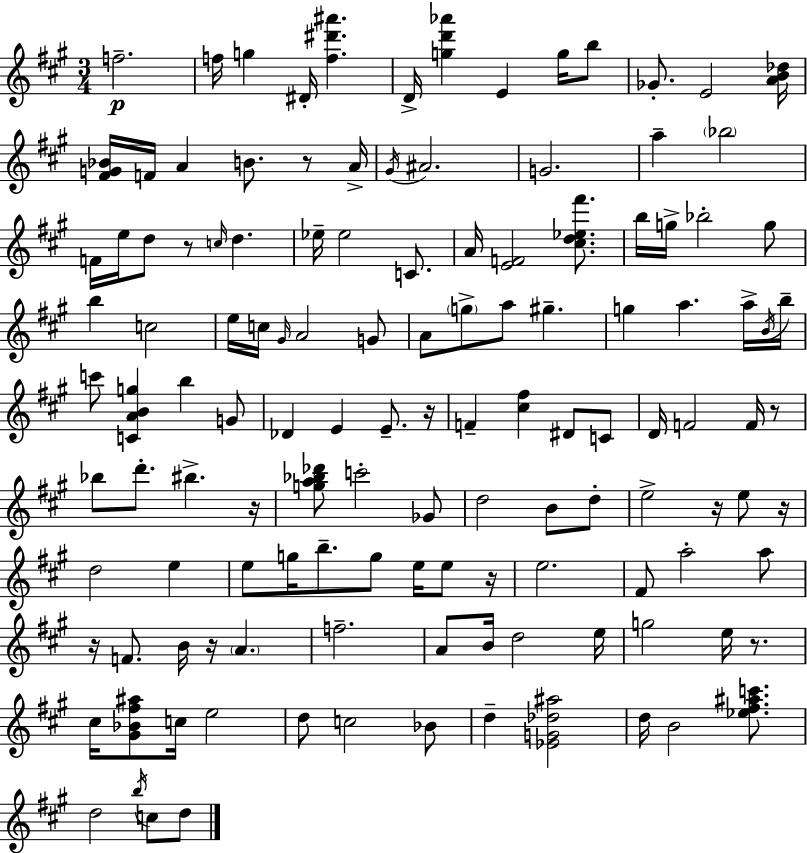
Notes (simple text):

F5/h. F5/s G5/q D#4/s [F5,D#6,A#6]/q. D4/s [G5,D6,Ab6]/q E4/q G5/s B5/e Gb4/e. E4/h [A4,B4,Db5]/s [F#4,G4,Bb4]/s F4/s A4/q B4/e. R/e A4/s {G#4/s} A#4/h. G4/h. A5/q Bb5/h F4/s E5/s D5/e R/e {C5/s} D5/q. Eb5/s Eb5/h C4/e. A4/s [E4,F4]/h [C#5,D5,Eb5,F#6]/e. B5/s G5/s Bb5/h G5/e B5/q C5/h E5/s C5/s {G#4/s} A4/h G4/e A4/e G5/e A5/e G#5/q. G5/q A5/q. A5/s {B4/s} B5/s C6/e [C4,A4,B4,G5]/q B5/q G4/e Db4/q E4/q E4/e. R/s F4/q [C#5,F#5]/q D#4/e C4/e D4/s F4/h F4/s R/e Bb5/e D6/e. B#5/q. R/s [G5,A5,Bb5,Db6]/e C6/h Gb4/e D5/h B4/e D5/e E5/h R/s E5/e R/s D5/h E5/q E5/e G5/s B5/e. G5/e E5/s E5/e R/s E5/h. F#4/e A5/h A5/e R/s F4/e. B4/s R/s A4/q. F5/h. A4/e B4/s D5/h E5/s G5/h E5/s R/e. C#5/s [G#4,Bb4,F#5,A#5]/e C5/s E5/h D5/e C5/h Bb4/e D5/q [Eb4,G4,Db5,A#5]/h D5/s B4/h [Eb5,F#5,A#5,C6]/e. D5/h {B5/s} C5/e D5/e